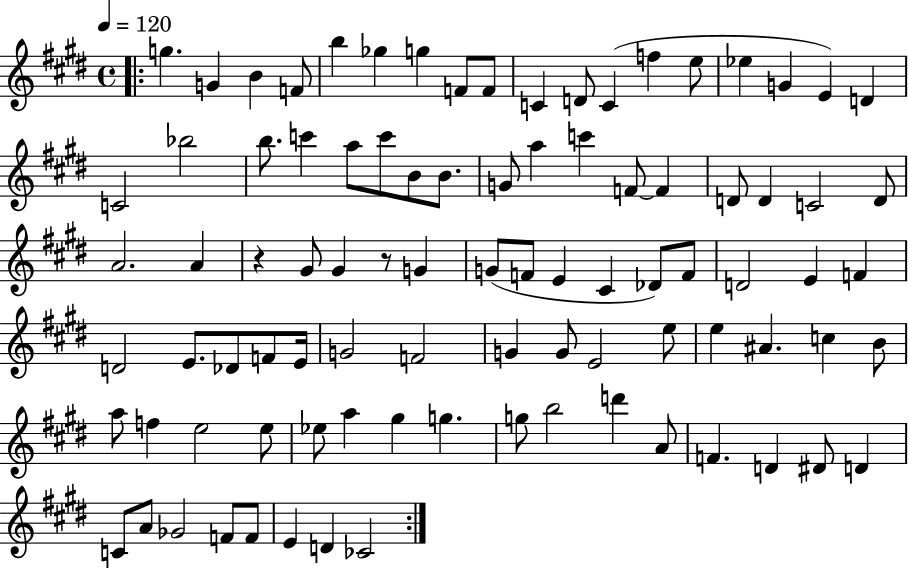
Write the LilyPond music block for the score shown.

{
  \clef treble
  \time 4/4
  \defaultTimeSignature
  \key e \major
  \tempo 4 = 120
  \repeat volta 2 { \bar ".|:" g''4. g'4 b'4 f'8 | b''4 ges''4 g''4 f'8 f'8 | c'4 d'8 c'4( f''4 e''8 | ees''4 g'4 e'4) d'4 | \break c'2 bes''2 | b''8. c'''4 a''8 c'''8 b'8 b'8. | g'8 a''4 c'''4 f'8~ f'4 | d'8 d'4 c'2 d'8 | \break a'2. a'4 | r4 gis'8 gis'4 r8 g'4 | g'8( f'8 e'4 cis'4 des'8) f'8 | d'2 e'4 f'4 | \break d'2 e'8. des'8 f'8 e'16 | g'2 f'2 | g'4 g'8 e'2 e''8 | e''4 ais'4. c''4 b'8 | \break a''8 f''4 e''2 e''8 | ees''8 a''4 gis''4 g''4. | g''8 b''2 d'''4 a'8 | f'4. d'4 dis'8 d'4 | \break c'8 a'8 ges'2 f'8 f'8 | e'4 d'4 ces'2 | }
}